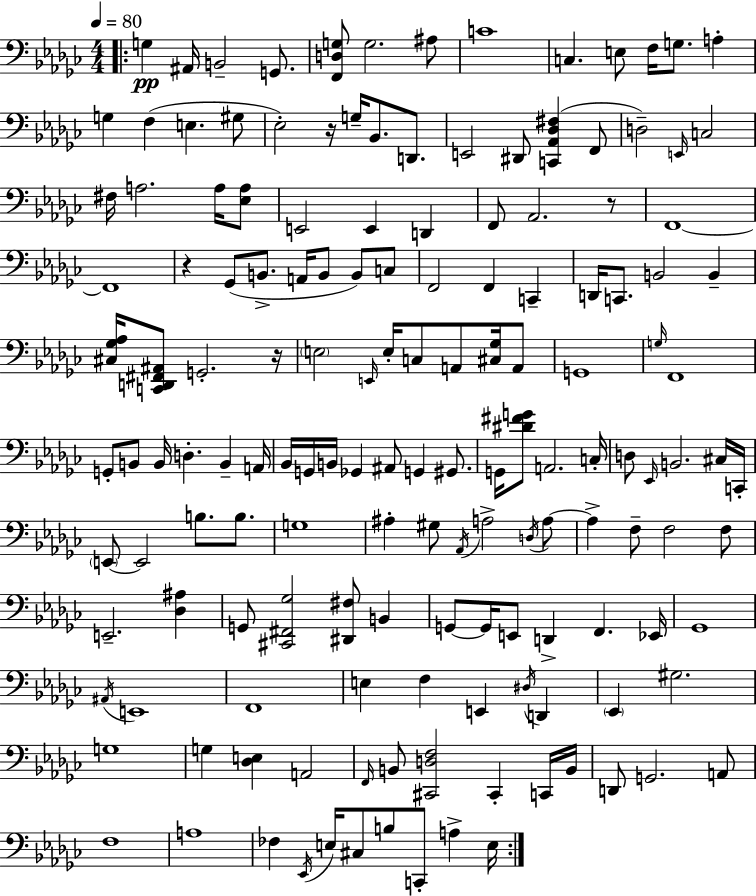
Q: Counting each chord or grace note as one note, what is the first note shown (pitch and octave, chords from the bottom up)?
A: G3